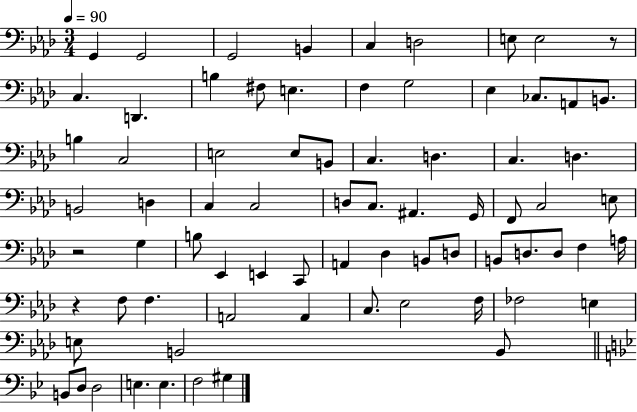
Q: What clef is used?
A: bass